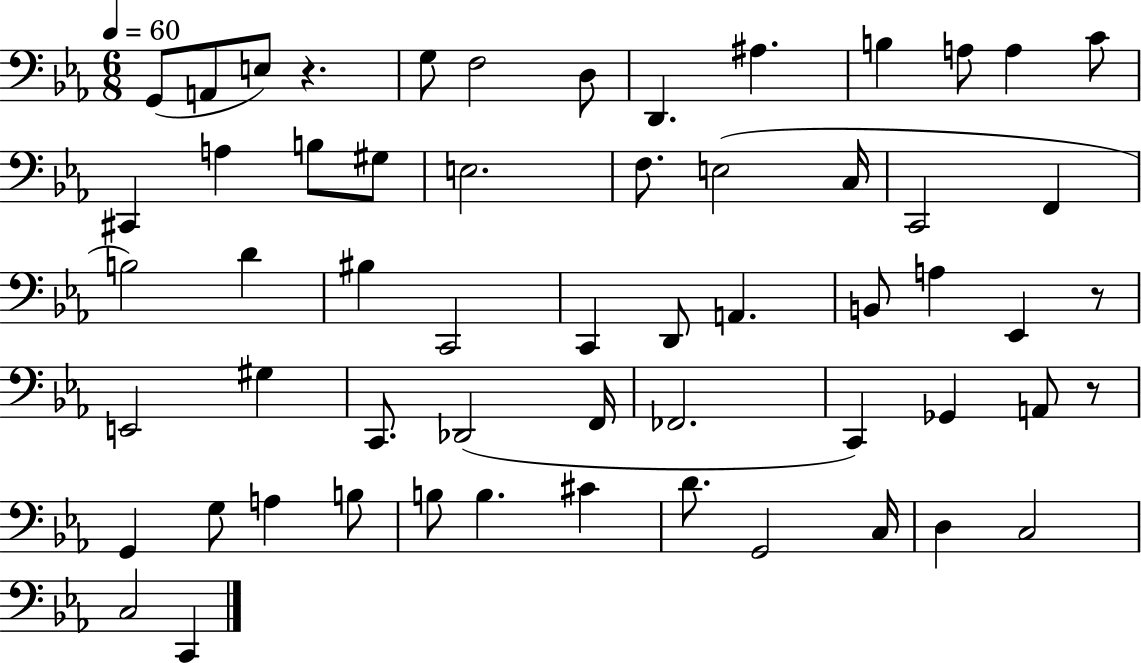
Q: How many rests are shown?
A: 3